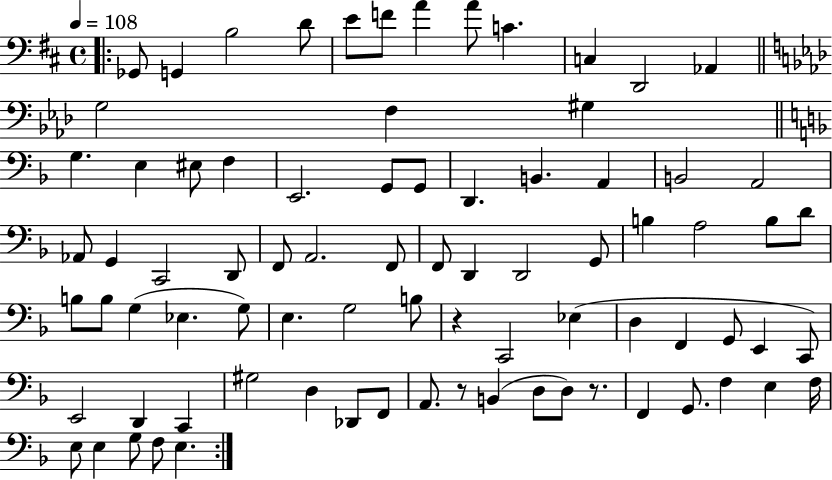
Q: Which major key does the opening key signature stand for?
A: D major